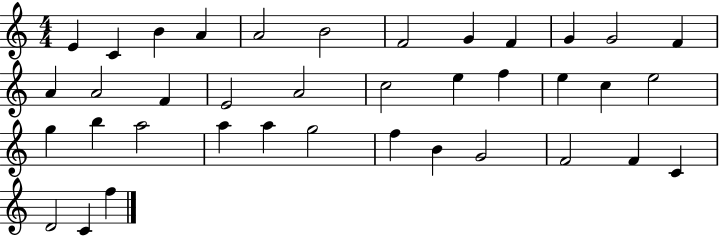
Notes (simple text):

E4/q C4/q B4/q A4/q A4/h B4/h F4/h G4/q F4/q G4/q G4/h F4/q A4/q A4/h F4/q E4/h A4/h C5/h E5/q F5/q E5/q C5/q E5/h G5/q B5/q A5/h A5/q A5/q G5/h F5/q B4/q G4/h F4/h F4/q C4/q D4/h C4/q F5/q